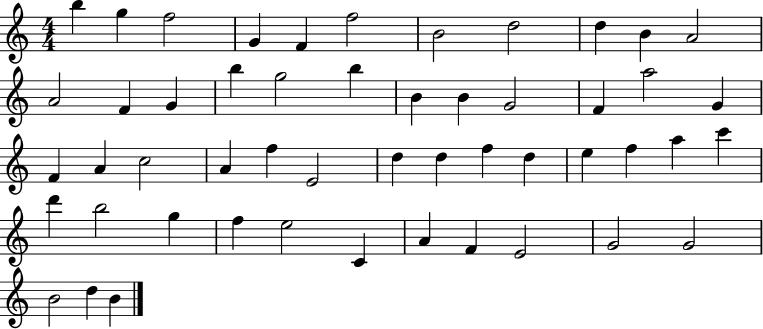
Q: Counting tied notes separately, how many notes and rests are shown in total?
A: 51